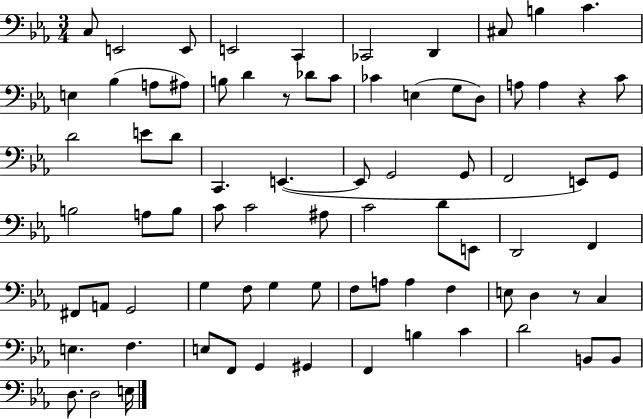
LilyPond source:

{
  \clef bass
  \numericTimeSignature
  \time 3/4
  \key ees \major
  c8 e,2 e,8 | e,2 c,4 | ces,2 d,4 | cis8 b4 c'4. | \break e4 bes4( a8 ais8) | b8 d'4 r8 des'8 c'8 | ces'4 e4( g8 d8) | a8 a4 r4 c'8 | \break d'2 e'8 d'8 | c,4. e,4.~( | e,8 g,2 g,8 | f,2 e,8) g,8 | \break b2 a8 b8 | c'8 c'2 ais8 | c'2 d'8 e,8 | d,2 f,4 | \break fis,8 a,8 g,2 | g4 f8 g4 g8 | f8 a8 a4 f4 | e8 d4 r8 c4 | \break e4. f4. | e8 f,8 g,4 gis,4 | f,4 b4 c'4 | d'2 b,8 b,8 | \break d8. d2 e16 | \bar "|."
}